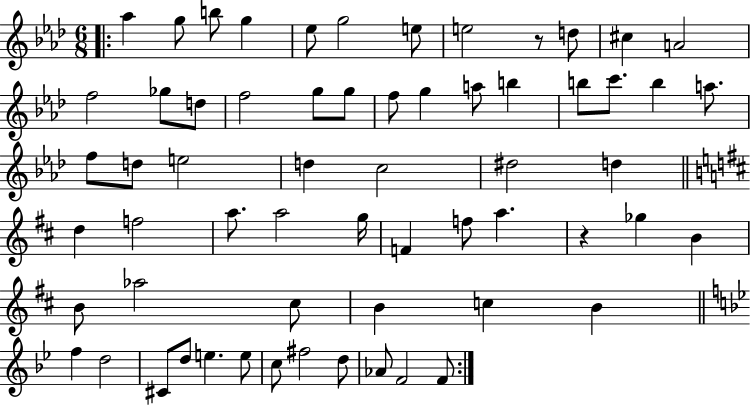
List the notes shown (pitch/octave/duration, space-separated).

Ab5/q G5/e B5/e G5/q Eb5/e G5/h E5/e E5/h R/e D5/e C#5/q A4/h F5/h Gb5/e D5/e F5/h G5/e G5/e F5/e G5/q A5/e B5/q B5/e C6/e. B5/q A5/e. F5/e D5/e E5/h D5/q C5/h D#5/h D5/q D5/q F5/h A5/e. A5/h G5/s F4/q F5/e A5/q. R/q Gb5/q B4/q B4/e Ab5/h C#5/e B4/q C5/q B4/q F5/q D5/h C#4/e D5/e E5/q. E5/e C5/e F#5/h D5/e Ab4/e F4/h F4/e